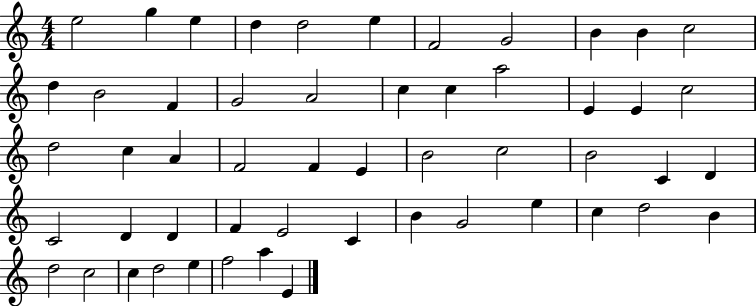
{
  \clef treble
  \numericTimeSignature
  \time 4/4
  \key c \major
  e''2 g''4 e''4 | d''4 d''2 e''4 | f'2 g'2 | b'4 b'4 c''2 | \break d''4 b'2 f'4 | g'2 a'2 | c''4 c''4 a''2 | e'4 e'4 c''2 | \break d''2 c''4 a'4 | f'2 f'4 e'4 | b'2 c''2 | b'2 c'4 d'4 | \break c'2 d'4 d'4 | f'4 e'2 c'4 | b'4 g'2 e''4 | c''4 d''2 b'4 | \break d''2 c''2 | c''4 d''2 e''4 | f''2 a''4 e'4 | \bar "|."
}